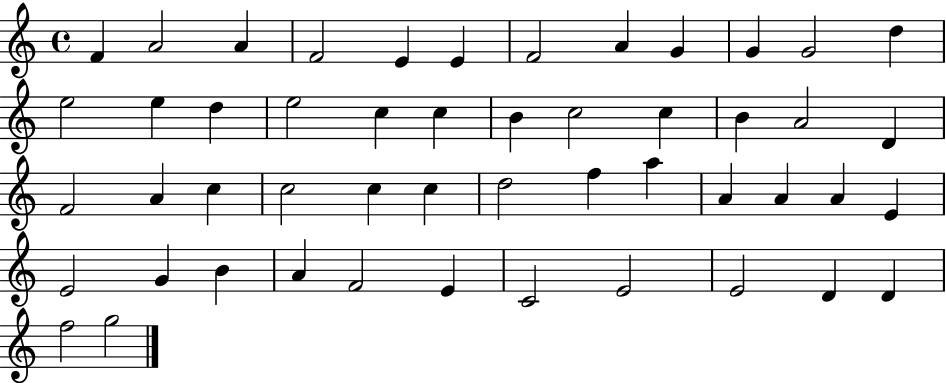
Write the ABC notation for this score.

X:1
T:
M:C
L:1/8
K:C
F2 A4 A2 | F4 E2 E2 | F4 A2 G2 | G2 G4 d2 |
e4 e2 d2 | e4 c2 c2 | B2 c4 c2 | B2 A4 D2 |
F4 A2 c2 | c4 c2 c2 | d4 f2 a2 | A2 A2 A2 E2 |
E4 G2 B2 | A2 F4 E2 | C4 E4 | E4 D2 D2 |
f4 g4 |]